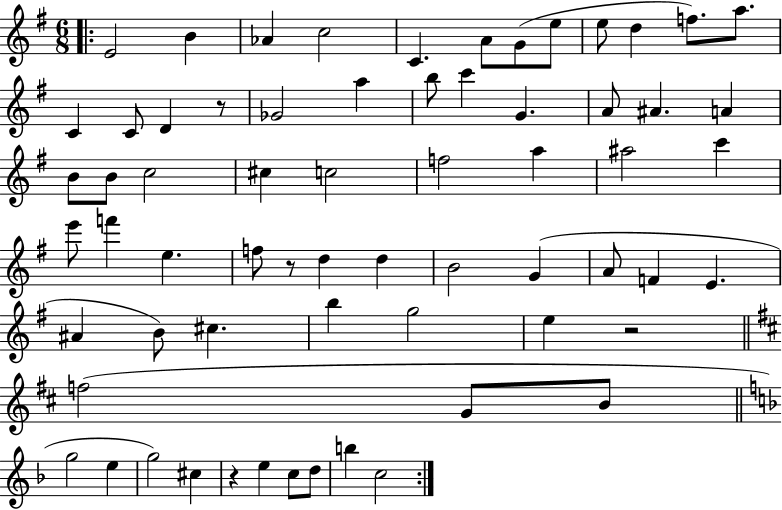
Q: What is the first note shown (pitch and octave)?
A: E4